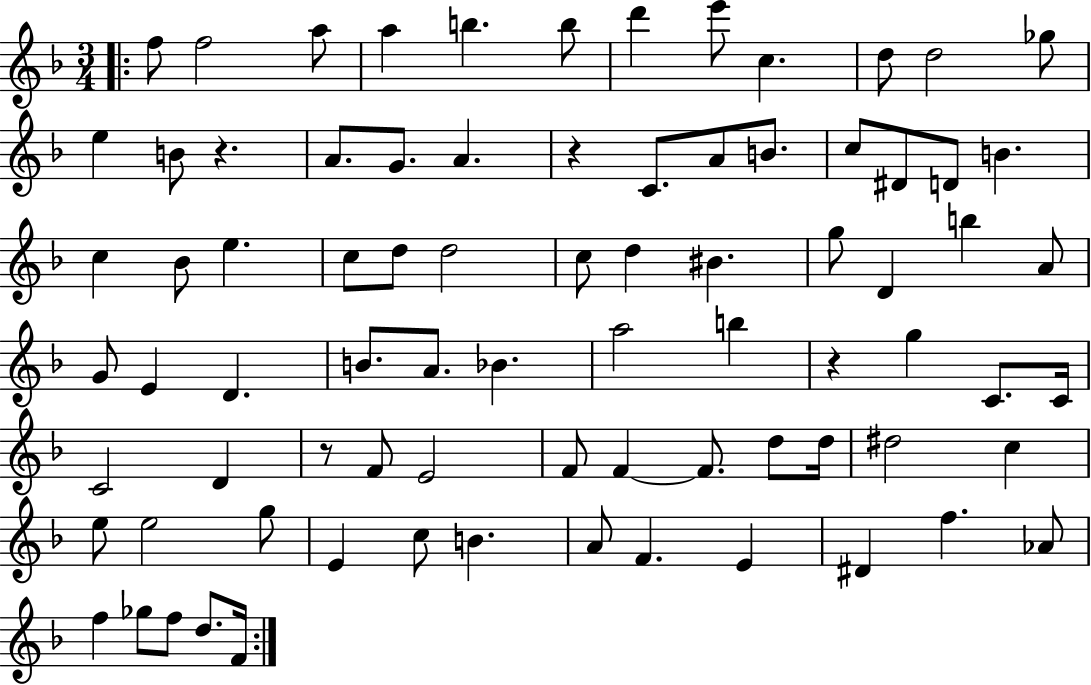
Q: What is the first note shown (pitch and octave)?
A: F5